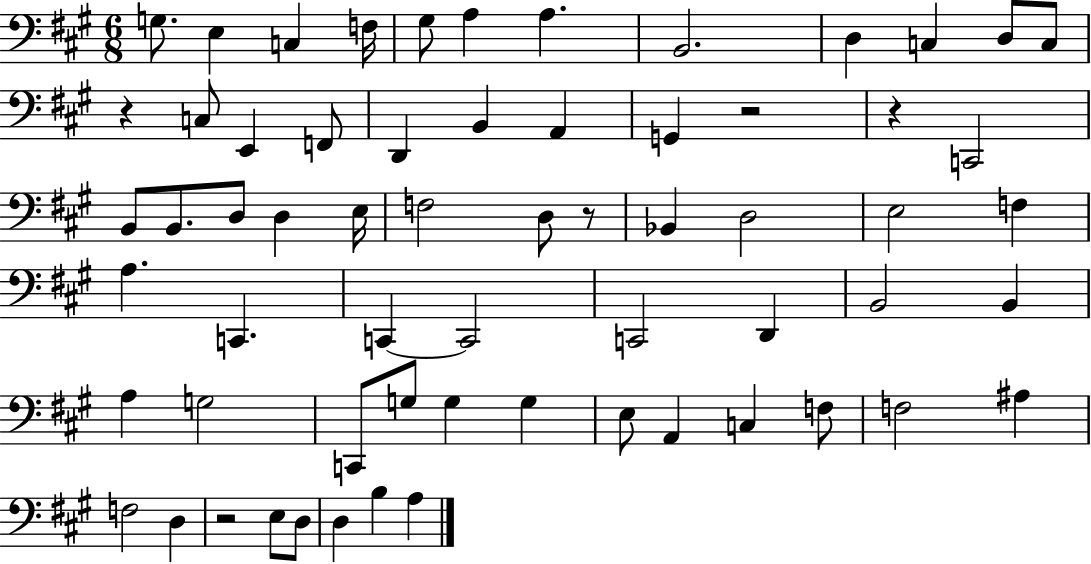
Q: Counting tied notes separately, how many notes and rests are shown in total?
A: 63